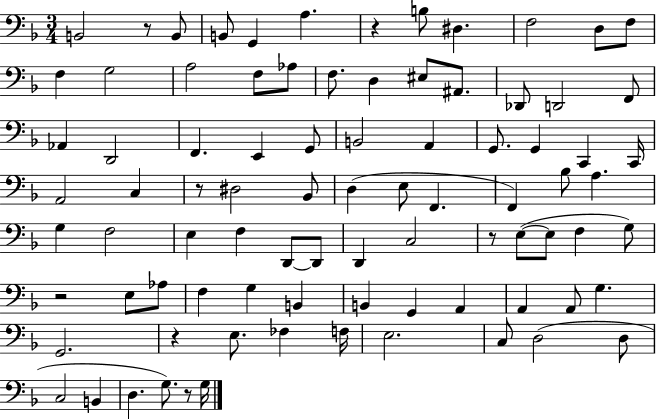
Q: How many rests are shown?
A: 7